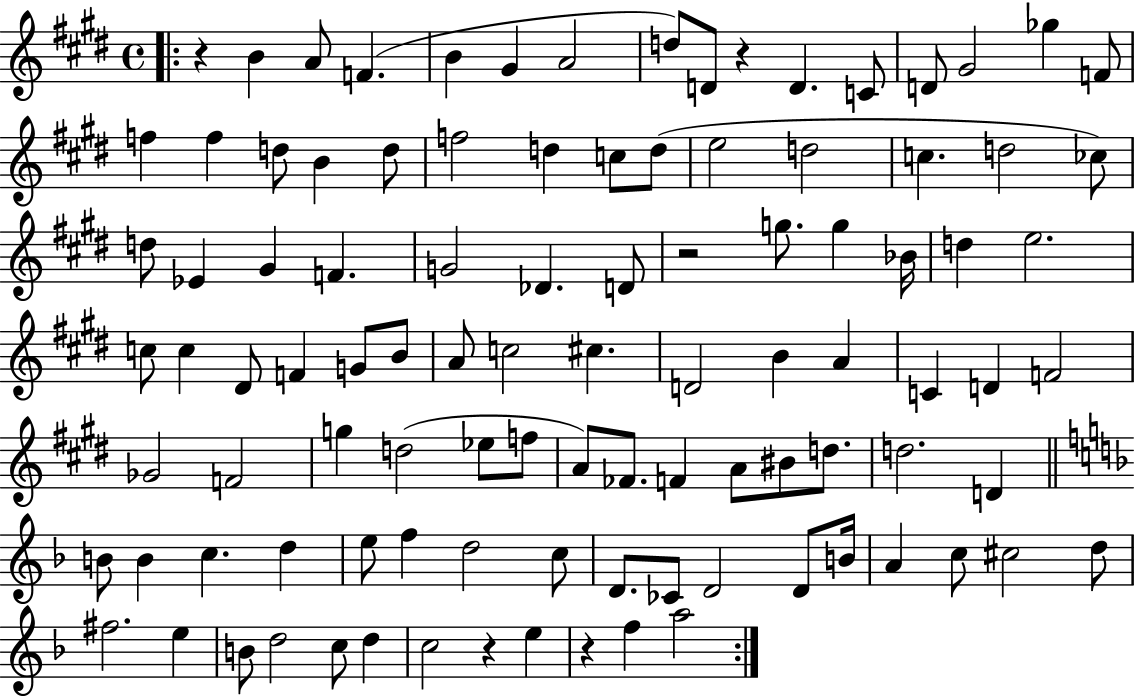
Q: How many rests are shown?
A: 5